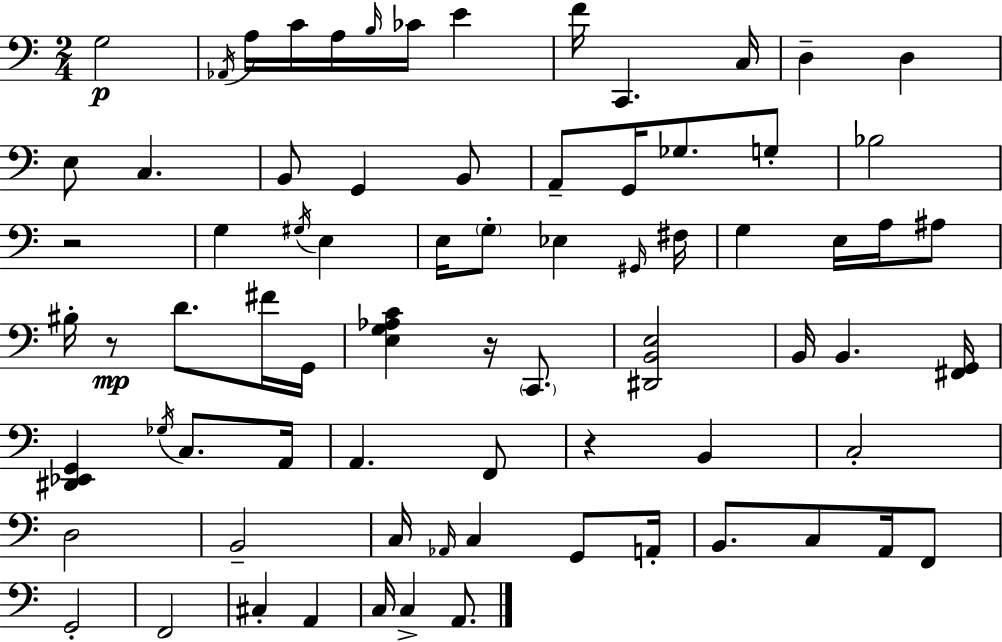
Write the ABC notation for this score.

X:1
T:
M:2/4
L:1/8
K:C clef=bass
!p!G,4 | {/_A,,/2} =A,/2 C/2 =A,/2 {B,/2} _C/2 E2 | F/2 C,,3 C,/2 | !tenuto!D,2 D,2 |
E, C,3 | B,, G,,2 B,, | !tenuto!A,, G,,/2 _G,3/2 .=G, | _B,4 |
z4 | G,2 {/^G,/2} E,2 | E,/2 .G, _E,2 {^G,,/2} ^F,/2 | G,2 E,/2 A,/2 ^A, |
.^B,/2 !mp!z D3/2 ^F/2 G,,/2 | [E,G,_A,C]2 z/2 C,,3/2 | [^D,,B,,E,]4 | B,,/2 B,,3 [^F,,G,,]/2 |
[^D,,_E,,G,,]2 {/_G,/2} C,3/2 A,,/2 | A,,3 F,, | z2 B,,2 | .C,4 |
D,4 | !tenuto!B,,4 | C,/2 {_A,,/2} C,2 G,, .=A,,/2 | B,,3/2 C, A,,/2 F,, |
.G,,4 | F,,4 | .^C,2 A,,2 | C,/2 !accent!C,2 A,,3/2 |]